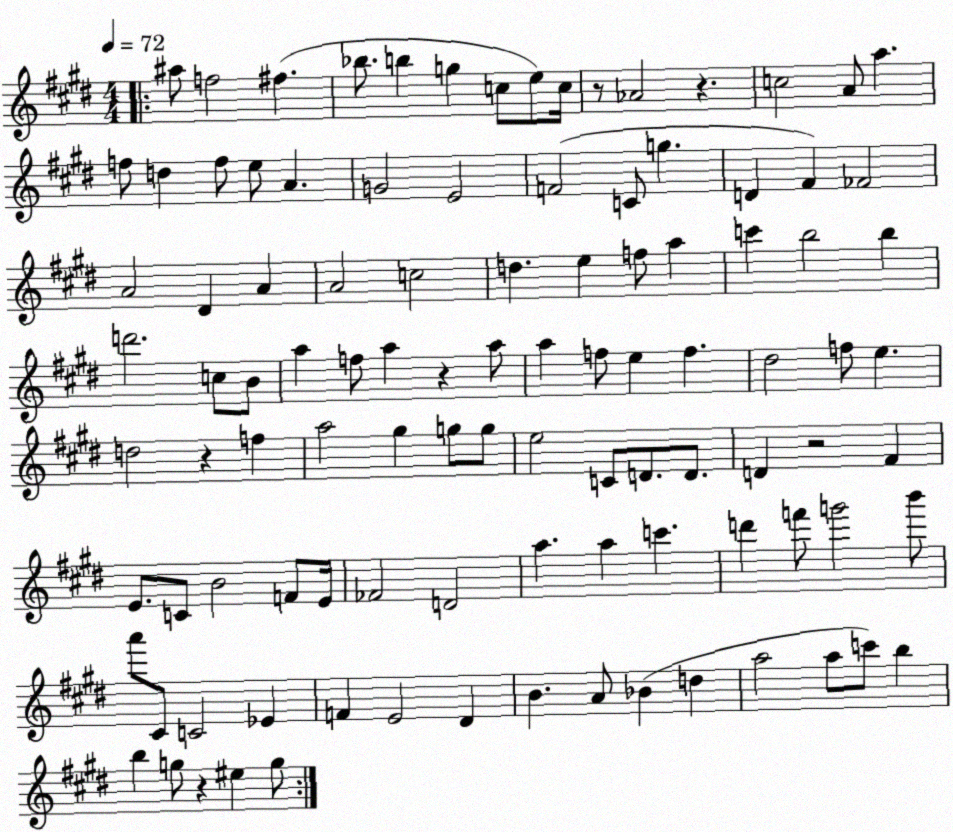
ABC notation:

X:1
T:
M:4/4
L:1/8
Q:1/4=72
K:E
|: ^a =f4 (^f3 | _b3/2 =b2 =g2 =c e) =c/2 | z _A4 z3 | =c4 A a3 |
=f =d2 =f e A3 | =G4 E4 | (=F4 =C =g3 | =D2 F2) _F4 |
A4 D2 A2 | A4 =c4 | =d3 e2 =f a2 | =c'2 b4 b2 |
=d'6 =c B | a2 =f a2 z2 a | a2 =f e2 =f3 | d4 =f e3 |
=d4 z2 =f2 | a4 g2 =g =g | e4 =C =D3/2 =D3/2 | =D2 z4 F2 |
E3/2 =C B4 =F E/2 | _F4 =D4 | a3 a2 =c'3 | =d'2 =f' =g'4 b' |
a' C =C4 _E2 | =F2 E4 D2 | B3 A (_B2 =d2 | a4 a =c') b2 |
b2 =g z2 ^e2 =g :|